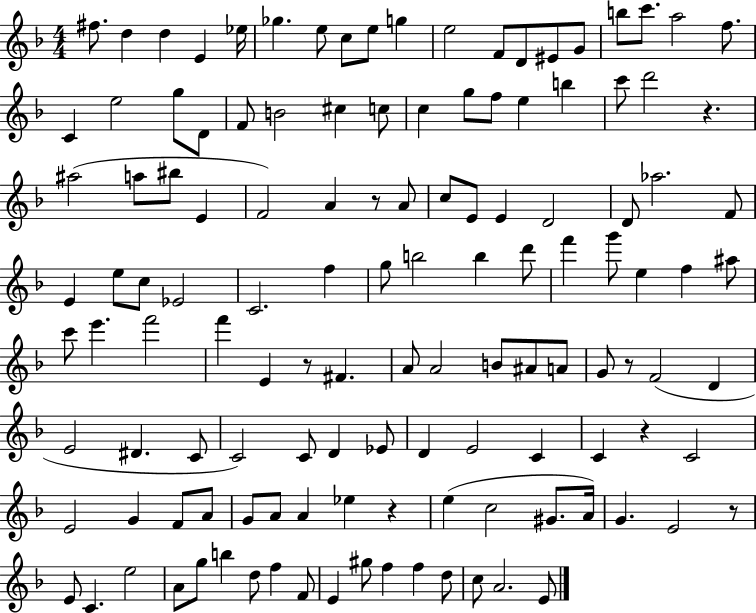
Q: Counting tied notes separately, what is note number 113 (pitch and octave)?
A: E4